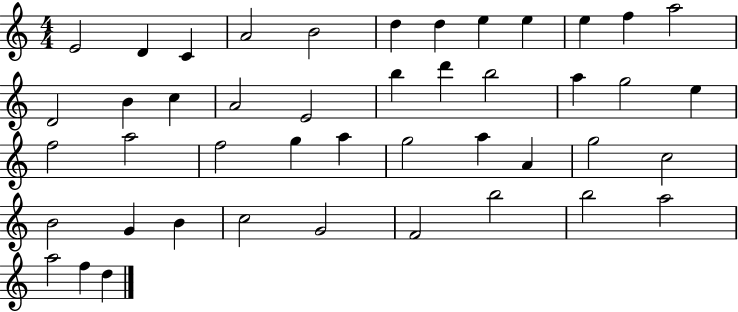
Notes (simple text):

E4/h D4/q C4/q A4/h B4/h D5/q D5/q E5/q E5/q E5/q F5/q A5/h D4/h B4/q C5/q A4/h E4/h B5/q D6/q B5/h A5/q G5/h E5/q F5/h A5/h F5/h G5/q A5/q G5/h A5/q A4/q G5/h C5/h B4/h G4/q B4/q C5/h G4/h F4/h B5/h B5/h A5/h A5/h F5/q D5/q